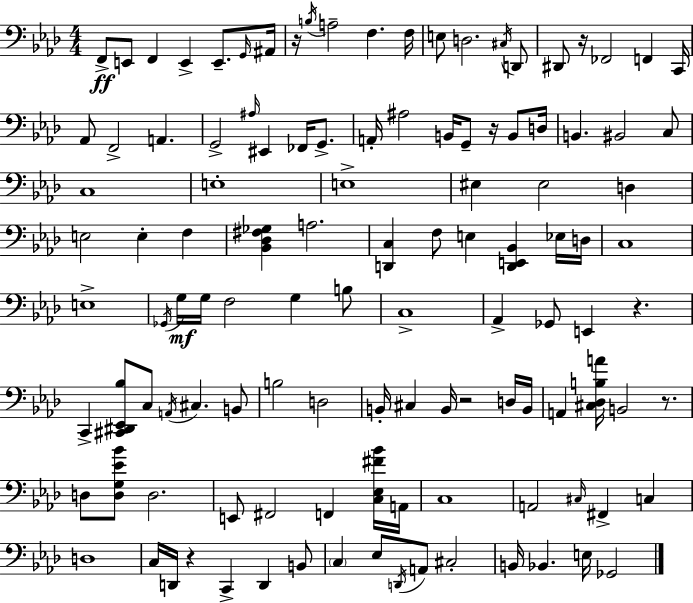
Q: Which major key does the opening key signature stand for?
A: Ab major